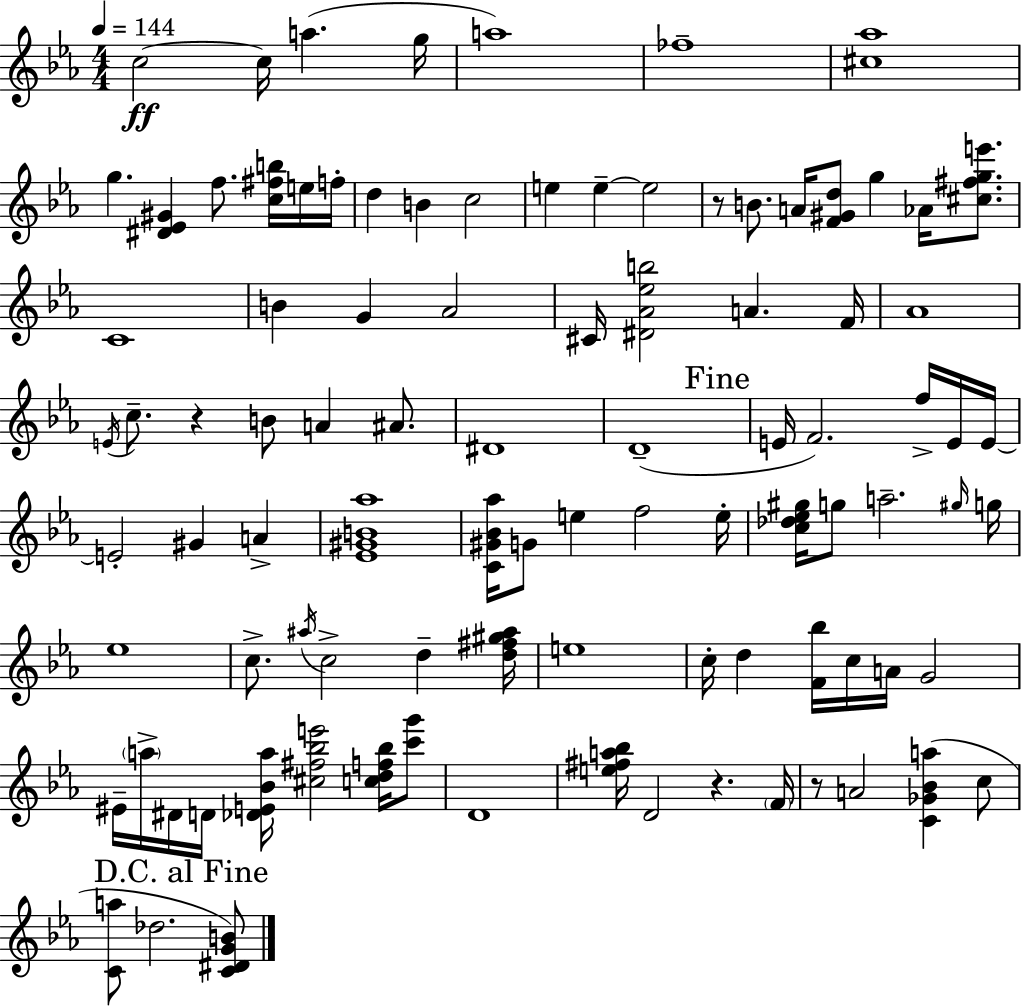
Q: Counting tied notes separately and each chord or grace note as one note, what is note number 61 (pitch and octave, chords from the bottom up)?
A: Eb5